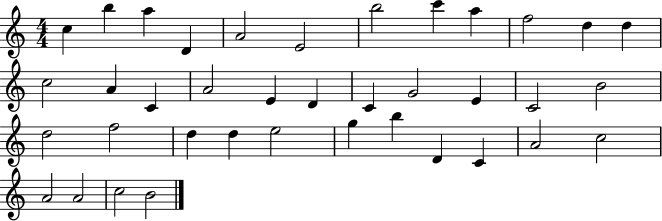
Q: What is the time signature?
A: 4/4